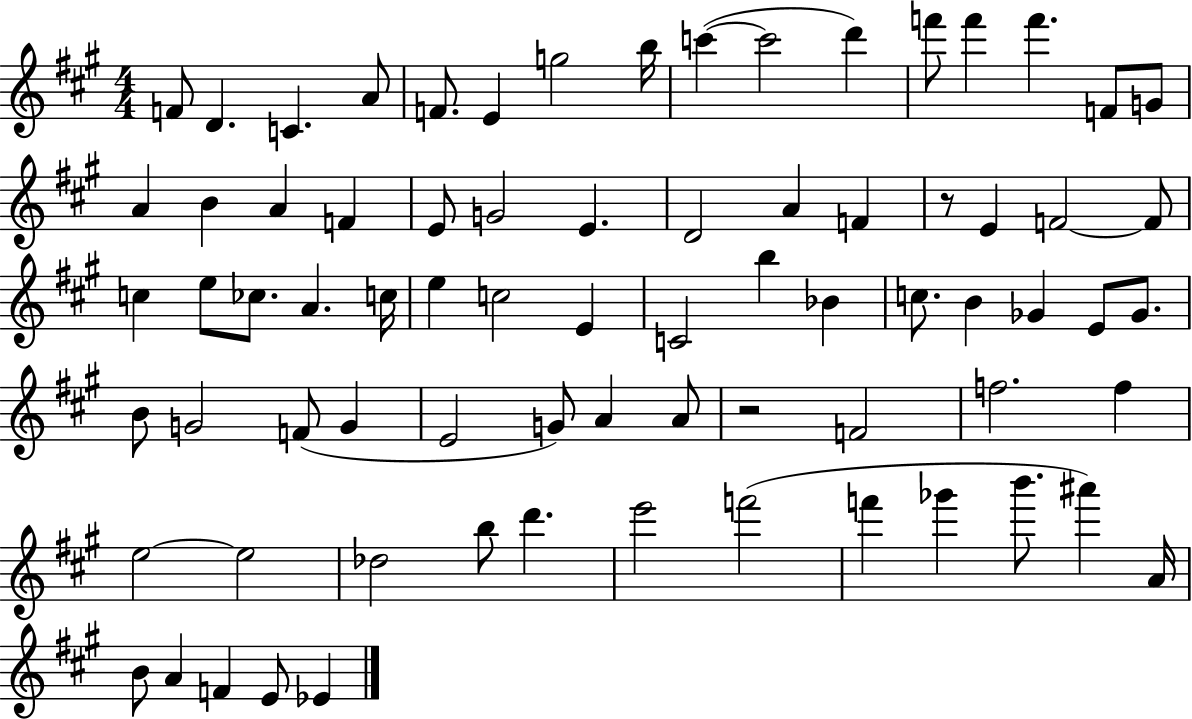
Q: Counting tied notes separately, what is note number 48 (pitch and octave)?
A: F4